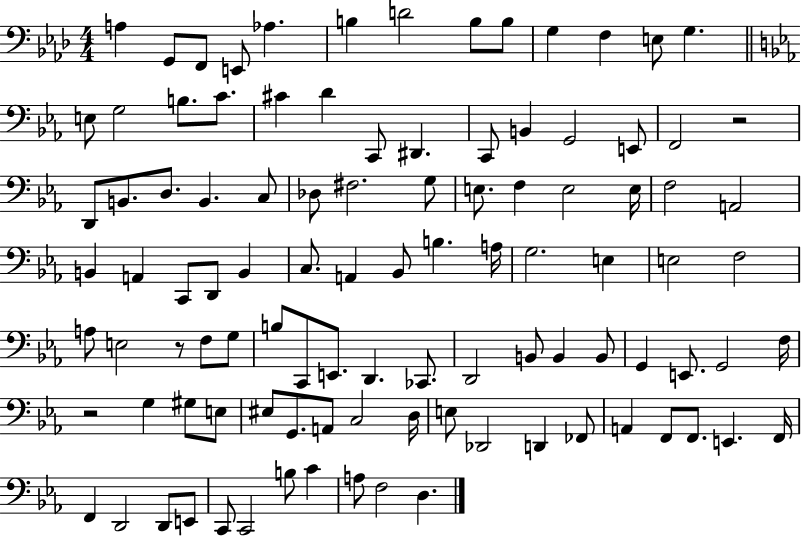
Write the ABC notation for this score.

X:1
T:
M:4/4
L:1/8
K:Ab clef=bass
=A,2 G,, F,, =E,, _A,3 | =B,2 =D4 =B, =B, | G,2 F,2 =E, G,3 ||
K:Eb clef=bass
=E, G,4 =B,3/2 C3/2 | ^C2 D2 =C,, ^D,,3 | C,, =B,,2 G,,4 =E,, | F,,4 z4 |
D,, =B,,3/2 D,3/2 =B,,3 C, | _D, ^F,6 G, | =E,3/2 F,2 =E,4 =E,/2 | F,4 =A,,4 |
=B,,2 =A,,2 C,, D,, =B,,2 | C,3/2 =A,,2 B,, =B,3 =A,/2 | G,6 =E,2 | =E,4 F,4 |
=A, =E,4 z F, G, | =B, C,, =E,,3/2 D,,3 _C,,3/2 | D,,4 =B,, =B,,2 =B,, | G,,2 =E,,3/2 G,,4 F,/2 |
z4 G,2 ^G, =E, | ^E, G,,3/2 =A,, C,4 D,/2 | =E, _D,,4 =D,,2 _F,, | =A,,2 F,, F,,3/2 =E,,3 F,,/2 |
F,,2 D,,4 D,, =E,, | C,, C,,4 =B, C2 | =A, F,4 D,3 |]